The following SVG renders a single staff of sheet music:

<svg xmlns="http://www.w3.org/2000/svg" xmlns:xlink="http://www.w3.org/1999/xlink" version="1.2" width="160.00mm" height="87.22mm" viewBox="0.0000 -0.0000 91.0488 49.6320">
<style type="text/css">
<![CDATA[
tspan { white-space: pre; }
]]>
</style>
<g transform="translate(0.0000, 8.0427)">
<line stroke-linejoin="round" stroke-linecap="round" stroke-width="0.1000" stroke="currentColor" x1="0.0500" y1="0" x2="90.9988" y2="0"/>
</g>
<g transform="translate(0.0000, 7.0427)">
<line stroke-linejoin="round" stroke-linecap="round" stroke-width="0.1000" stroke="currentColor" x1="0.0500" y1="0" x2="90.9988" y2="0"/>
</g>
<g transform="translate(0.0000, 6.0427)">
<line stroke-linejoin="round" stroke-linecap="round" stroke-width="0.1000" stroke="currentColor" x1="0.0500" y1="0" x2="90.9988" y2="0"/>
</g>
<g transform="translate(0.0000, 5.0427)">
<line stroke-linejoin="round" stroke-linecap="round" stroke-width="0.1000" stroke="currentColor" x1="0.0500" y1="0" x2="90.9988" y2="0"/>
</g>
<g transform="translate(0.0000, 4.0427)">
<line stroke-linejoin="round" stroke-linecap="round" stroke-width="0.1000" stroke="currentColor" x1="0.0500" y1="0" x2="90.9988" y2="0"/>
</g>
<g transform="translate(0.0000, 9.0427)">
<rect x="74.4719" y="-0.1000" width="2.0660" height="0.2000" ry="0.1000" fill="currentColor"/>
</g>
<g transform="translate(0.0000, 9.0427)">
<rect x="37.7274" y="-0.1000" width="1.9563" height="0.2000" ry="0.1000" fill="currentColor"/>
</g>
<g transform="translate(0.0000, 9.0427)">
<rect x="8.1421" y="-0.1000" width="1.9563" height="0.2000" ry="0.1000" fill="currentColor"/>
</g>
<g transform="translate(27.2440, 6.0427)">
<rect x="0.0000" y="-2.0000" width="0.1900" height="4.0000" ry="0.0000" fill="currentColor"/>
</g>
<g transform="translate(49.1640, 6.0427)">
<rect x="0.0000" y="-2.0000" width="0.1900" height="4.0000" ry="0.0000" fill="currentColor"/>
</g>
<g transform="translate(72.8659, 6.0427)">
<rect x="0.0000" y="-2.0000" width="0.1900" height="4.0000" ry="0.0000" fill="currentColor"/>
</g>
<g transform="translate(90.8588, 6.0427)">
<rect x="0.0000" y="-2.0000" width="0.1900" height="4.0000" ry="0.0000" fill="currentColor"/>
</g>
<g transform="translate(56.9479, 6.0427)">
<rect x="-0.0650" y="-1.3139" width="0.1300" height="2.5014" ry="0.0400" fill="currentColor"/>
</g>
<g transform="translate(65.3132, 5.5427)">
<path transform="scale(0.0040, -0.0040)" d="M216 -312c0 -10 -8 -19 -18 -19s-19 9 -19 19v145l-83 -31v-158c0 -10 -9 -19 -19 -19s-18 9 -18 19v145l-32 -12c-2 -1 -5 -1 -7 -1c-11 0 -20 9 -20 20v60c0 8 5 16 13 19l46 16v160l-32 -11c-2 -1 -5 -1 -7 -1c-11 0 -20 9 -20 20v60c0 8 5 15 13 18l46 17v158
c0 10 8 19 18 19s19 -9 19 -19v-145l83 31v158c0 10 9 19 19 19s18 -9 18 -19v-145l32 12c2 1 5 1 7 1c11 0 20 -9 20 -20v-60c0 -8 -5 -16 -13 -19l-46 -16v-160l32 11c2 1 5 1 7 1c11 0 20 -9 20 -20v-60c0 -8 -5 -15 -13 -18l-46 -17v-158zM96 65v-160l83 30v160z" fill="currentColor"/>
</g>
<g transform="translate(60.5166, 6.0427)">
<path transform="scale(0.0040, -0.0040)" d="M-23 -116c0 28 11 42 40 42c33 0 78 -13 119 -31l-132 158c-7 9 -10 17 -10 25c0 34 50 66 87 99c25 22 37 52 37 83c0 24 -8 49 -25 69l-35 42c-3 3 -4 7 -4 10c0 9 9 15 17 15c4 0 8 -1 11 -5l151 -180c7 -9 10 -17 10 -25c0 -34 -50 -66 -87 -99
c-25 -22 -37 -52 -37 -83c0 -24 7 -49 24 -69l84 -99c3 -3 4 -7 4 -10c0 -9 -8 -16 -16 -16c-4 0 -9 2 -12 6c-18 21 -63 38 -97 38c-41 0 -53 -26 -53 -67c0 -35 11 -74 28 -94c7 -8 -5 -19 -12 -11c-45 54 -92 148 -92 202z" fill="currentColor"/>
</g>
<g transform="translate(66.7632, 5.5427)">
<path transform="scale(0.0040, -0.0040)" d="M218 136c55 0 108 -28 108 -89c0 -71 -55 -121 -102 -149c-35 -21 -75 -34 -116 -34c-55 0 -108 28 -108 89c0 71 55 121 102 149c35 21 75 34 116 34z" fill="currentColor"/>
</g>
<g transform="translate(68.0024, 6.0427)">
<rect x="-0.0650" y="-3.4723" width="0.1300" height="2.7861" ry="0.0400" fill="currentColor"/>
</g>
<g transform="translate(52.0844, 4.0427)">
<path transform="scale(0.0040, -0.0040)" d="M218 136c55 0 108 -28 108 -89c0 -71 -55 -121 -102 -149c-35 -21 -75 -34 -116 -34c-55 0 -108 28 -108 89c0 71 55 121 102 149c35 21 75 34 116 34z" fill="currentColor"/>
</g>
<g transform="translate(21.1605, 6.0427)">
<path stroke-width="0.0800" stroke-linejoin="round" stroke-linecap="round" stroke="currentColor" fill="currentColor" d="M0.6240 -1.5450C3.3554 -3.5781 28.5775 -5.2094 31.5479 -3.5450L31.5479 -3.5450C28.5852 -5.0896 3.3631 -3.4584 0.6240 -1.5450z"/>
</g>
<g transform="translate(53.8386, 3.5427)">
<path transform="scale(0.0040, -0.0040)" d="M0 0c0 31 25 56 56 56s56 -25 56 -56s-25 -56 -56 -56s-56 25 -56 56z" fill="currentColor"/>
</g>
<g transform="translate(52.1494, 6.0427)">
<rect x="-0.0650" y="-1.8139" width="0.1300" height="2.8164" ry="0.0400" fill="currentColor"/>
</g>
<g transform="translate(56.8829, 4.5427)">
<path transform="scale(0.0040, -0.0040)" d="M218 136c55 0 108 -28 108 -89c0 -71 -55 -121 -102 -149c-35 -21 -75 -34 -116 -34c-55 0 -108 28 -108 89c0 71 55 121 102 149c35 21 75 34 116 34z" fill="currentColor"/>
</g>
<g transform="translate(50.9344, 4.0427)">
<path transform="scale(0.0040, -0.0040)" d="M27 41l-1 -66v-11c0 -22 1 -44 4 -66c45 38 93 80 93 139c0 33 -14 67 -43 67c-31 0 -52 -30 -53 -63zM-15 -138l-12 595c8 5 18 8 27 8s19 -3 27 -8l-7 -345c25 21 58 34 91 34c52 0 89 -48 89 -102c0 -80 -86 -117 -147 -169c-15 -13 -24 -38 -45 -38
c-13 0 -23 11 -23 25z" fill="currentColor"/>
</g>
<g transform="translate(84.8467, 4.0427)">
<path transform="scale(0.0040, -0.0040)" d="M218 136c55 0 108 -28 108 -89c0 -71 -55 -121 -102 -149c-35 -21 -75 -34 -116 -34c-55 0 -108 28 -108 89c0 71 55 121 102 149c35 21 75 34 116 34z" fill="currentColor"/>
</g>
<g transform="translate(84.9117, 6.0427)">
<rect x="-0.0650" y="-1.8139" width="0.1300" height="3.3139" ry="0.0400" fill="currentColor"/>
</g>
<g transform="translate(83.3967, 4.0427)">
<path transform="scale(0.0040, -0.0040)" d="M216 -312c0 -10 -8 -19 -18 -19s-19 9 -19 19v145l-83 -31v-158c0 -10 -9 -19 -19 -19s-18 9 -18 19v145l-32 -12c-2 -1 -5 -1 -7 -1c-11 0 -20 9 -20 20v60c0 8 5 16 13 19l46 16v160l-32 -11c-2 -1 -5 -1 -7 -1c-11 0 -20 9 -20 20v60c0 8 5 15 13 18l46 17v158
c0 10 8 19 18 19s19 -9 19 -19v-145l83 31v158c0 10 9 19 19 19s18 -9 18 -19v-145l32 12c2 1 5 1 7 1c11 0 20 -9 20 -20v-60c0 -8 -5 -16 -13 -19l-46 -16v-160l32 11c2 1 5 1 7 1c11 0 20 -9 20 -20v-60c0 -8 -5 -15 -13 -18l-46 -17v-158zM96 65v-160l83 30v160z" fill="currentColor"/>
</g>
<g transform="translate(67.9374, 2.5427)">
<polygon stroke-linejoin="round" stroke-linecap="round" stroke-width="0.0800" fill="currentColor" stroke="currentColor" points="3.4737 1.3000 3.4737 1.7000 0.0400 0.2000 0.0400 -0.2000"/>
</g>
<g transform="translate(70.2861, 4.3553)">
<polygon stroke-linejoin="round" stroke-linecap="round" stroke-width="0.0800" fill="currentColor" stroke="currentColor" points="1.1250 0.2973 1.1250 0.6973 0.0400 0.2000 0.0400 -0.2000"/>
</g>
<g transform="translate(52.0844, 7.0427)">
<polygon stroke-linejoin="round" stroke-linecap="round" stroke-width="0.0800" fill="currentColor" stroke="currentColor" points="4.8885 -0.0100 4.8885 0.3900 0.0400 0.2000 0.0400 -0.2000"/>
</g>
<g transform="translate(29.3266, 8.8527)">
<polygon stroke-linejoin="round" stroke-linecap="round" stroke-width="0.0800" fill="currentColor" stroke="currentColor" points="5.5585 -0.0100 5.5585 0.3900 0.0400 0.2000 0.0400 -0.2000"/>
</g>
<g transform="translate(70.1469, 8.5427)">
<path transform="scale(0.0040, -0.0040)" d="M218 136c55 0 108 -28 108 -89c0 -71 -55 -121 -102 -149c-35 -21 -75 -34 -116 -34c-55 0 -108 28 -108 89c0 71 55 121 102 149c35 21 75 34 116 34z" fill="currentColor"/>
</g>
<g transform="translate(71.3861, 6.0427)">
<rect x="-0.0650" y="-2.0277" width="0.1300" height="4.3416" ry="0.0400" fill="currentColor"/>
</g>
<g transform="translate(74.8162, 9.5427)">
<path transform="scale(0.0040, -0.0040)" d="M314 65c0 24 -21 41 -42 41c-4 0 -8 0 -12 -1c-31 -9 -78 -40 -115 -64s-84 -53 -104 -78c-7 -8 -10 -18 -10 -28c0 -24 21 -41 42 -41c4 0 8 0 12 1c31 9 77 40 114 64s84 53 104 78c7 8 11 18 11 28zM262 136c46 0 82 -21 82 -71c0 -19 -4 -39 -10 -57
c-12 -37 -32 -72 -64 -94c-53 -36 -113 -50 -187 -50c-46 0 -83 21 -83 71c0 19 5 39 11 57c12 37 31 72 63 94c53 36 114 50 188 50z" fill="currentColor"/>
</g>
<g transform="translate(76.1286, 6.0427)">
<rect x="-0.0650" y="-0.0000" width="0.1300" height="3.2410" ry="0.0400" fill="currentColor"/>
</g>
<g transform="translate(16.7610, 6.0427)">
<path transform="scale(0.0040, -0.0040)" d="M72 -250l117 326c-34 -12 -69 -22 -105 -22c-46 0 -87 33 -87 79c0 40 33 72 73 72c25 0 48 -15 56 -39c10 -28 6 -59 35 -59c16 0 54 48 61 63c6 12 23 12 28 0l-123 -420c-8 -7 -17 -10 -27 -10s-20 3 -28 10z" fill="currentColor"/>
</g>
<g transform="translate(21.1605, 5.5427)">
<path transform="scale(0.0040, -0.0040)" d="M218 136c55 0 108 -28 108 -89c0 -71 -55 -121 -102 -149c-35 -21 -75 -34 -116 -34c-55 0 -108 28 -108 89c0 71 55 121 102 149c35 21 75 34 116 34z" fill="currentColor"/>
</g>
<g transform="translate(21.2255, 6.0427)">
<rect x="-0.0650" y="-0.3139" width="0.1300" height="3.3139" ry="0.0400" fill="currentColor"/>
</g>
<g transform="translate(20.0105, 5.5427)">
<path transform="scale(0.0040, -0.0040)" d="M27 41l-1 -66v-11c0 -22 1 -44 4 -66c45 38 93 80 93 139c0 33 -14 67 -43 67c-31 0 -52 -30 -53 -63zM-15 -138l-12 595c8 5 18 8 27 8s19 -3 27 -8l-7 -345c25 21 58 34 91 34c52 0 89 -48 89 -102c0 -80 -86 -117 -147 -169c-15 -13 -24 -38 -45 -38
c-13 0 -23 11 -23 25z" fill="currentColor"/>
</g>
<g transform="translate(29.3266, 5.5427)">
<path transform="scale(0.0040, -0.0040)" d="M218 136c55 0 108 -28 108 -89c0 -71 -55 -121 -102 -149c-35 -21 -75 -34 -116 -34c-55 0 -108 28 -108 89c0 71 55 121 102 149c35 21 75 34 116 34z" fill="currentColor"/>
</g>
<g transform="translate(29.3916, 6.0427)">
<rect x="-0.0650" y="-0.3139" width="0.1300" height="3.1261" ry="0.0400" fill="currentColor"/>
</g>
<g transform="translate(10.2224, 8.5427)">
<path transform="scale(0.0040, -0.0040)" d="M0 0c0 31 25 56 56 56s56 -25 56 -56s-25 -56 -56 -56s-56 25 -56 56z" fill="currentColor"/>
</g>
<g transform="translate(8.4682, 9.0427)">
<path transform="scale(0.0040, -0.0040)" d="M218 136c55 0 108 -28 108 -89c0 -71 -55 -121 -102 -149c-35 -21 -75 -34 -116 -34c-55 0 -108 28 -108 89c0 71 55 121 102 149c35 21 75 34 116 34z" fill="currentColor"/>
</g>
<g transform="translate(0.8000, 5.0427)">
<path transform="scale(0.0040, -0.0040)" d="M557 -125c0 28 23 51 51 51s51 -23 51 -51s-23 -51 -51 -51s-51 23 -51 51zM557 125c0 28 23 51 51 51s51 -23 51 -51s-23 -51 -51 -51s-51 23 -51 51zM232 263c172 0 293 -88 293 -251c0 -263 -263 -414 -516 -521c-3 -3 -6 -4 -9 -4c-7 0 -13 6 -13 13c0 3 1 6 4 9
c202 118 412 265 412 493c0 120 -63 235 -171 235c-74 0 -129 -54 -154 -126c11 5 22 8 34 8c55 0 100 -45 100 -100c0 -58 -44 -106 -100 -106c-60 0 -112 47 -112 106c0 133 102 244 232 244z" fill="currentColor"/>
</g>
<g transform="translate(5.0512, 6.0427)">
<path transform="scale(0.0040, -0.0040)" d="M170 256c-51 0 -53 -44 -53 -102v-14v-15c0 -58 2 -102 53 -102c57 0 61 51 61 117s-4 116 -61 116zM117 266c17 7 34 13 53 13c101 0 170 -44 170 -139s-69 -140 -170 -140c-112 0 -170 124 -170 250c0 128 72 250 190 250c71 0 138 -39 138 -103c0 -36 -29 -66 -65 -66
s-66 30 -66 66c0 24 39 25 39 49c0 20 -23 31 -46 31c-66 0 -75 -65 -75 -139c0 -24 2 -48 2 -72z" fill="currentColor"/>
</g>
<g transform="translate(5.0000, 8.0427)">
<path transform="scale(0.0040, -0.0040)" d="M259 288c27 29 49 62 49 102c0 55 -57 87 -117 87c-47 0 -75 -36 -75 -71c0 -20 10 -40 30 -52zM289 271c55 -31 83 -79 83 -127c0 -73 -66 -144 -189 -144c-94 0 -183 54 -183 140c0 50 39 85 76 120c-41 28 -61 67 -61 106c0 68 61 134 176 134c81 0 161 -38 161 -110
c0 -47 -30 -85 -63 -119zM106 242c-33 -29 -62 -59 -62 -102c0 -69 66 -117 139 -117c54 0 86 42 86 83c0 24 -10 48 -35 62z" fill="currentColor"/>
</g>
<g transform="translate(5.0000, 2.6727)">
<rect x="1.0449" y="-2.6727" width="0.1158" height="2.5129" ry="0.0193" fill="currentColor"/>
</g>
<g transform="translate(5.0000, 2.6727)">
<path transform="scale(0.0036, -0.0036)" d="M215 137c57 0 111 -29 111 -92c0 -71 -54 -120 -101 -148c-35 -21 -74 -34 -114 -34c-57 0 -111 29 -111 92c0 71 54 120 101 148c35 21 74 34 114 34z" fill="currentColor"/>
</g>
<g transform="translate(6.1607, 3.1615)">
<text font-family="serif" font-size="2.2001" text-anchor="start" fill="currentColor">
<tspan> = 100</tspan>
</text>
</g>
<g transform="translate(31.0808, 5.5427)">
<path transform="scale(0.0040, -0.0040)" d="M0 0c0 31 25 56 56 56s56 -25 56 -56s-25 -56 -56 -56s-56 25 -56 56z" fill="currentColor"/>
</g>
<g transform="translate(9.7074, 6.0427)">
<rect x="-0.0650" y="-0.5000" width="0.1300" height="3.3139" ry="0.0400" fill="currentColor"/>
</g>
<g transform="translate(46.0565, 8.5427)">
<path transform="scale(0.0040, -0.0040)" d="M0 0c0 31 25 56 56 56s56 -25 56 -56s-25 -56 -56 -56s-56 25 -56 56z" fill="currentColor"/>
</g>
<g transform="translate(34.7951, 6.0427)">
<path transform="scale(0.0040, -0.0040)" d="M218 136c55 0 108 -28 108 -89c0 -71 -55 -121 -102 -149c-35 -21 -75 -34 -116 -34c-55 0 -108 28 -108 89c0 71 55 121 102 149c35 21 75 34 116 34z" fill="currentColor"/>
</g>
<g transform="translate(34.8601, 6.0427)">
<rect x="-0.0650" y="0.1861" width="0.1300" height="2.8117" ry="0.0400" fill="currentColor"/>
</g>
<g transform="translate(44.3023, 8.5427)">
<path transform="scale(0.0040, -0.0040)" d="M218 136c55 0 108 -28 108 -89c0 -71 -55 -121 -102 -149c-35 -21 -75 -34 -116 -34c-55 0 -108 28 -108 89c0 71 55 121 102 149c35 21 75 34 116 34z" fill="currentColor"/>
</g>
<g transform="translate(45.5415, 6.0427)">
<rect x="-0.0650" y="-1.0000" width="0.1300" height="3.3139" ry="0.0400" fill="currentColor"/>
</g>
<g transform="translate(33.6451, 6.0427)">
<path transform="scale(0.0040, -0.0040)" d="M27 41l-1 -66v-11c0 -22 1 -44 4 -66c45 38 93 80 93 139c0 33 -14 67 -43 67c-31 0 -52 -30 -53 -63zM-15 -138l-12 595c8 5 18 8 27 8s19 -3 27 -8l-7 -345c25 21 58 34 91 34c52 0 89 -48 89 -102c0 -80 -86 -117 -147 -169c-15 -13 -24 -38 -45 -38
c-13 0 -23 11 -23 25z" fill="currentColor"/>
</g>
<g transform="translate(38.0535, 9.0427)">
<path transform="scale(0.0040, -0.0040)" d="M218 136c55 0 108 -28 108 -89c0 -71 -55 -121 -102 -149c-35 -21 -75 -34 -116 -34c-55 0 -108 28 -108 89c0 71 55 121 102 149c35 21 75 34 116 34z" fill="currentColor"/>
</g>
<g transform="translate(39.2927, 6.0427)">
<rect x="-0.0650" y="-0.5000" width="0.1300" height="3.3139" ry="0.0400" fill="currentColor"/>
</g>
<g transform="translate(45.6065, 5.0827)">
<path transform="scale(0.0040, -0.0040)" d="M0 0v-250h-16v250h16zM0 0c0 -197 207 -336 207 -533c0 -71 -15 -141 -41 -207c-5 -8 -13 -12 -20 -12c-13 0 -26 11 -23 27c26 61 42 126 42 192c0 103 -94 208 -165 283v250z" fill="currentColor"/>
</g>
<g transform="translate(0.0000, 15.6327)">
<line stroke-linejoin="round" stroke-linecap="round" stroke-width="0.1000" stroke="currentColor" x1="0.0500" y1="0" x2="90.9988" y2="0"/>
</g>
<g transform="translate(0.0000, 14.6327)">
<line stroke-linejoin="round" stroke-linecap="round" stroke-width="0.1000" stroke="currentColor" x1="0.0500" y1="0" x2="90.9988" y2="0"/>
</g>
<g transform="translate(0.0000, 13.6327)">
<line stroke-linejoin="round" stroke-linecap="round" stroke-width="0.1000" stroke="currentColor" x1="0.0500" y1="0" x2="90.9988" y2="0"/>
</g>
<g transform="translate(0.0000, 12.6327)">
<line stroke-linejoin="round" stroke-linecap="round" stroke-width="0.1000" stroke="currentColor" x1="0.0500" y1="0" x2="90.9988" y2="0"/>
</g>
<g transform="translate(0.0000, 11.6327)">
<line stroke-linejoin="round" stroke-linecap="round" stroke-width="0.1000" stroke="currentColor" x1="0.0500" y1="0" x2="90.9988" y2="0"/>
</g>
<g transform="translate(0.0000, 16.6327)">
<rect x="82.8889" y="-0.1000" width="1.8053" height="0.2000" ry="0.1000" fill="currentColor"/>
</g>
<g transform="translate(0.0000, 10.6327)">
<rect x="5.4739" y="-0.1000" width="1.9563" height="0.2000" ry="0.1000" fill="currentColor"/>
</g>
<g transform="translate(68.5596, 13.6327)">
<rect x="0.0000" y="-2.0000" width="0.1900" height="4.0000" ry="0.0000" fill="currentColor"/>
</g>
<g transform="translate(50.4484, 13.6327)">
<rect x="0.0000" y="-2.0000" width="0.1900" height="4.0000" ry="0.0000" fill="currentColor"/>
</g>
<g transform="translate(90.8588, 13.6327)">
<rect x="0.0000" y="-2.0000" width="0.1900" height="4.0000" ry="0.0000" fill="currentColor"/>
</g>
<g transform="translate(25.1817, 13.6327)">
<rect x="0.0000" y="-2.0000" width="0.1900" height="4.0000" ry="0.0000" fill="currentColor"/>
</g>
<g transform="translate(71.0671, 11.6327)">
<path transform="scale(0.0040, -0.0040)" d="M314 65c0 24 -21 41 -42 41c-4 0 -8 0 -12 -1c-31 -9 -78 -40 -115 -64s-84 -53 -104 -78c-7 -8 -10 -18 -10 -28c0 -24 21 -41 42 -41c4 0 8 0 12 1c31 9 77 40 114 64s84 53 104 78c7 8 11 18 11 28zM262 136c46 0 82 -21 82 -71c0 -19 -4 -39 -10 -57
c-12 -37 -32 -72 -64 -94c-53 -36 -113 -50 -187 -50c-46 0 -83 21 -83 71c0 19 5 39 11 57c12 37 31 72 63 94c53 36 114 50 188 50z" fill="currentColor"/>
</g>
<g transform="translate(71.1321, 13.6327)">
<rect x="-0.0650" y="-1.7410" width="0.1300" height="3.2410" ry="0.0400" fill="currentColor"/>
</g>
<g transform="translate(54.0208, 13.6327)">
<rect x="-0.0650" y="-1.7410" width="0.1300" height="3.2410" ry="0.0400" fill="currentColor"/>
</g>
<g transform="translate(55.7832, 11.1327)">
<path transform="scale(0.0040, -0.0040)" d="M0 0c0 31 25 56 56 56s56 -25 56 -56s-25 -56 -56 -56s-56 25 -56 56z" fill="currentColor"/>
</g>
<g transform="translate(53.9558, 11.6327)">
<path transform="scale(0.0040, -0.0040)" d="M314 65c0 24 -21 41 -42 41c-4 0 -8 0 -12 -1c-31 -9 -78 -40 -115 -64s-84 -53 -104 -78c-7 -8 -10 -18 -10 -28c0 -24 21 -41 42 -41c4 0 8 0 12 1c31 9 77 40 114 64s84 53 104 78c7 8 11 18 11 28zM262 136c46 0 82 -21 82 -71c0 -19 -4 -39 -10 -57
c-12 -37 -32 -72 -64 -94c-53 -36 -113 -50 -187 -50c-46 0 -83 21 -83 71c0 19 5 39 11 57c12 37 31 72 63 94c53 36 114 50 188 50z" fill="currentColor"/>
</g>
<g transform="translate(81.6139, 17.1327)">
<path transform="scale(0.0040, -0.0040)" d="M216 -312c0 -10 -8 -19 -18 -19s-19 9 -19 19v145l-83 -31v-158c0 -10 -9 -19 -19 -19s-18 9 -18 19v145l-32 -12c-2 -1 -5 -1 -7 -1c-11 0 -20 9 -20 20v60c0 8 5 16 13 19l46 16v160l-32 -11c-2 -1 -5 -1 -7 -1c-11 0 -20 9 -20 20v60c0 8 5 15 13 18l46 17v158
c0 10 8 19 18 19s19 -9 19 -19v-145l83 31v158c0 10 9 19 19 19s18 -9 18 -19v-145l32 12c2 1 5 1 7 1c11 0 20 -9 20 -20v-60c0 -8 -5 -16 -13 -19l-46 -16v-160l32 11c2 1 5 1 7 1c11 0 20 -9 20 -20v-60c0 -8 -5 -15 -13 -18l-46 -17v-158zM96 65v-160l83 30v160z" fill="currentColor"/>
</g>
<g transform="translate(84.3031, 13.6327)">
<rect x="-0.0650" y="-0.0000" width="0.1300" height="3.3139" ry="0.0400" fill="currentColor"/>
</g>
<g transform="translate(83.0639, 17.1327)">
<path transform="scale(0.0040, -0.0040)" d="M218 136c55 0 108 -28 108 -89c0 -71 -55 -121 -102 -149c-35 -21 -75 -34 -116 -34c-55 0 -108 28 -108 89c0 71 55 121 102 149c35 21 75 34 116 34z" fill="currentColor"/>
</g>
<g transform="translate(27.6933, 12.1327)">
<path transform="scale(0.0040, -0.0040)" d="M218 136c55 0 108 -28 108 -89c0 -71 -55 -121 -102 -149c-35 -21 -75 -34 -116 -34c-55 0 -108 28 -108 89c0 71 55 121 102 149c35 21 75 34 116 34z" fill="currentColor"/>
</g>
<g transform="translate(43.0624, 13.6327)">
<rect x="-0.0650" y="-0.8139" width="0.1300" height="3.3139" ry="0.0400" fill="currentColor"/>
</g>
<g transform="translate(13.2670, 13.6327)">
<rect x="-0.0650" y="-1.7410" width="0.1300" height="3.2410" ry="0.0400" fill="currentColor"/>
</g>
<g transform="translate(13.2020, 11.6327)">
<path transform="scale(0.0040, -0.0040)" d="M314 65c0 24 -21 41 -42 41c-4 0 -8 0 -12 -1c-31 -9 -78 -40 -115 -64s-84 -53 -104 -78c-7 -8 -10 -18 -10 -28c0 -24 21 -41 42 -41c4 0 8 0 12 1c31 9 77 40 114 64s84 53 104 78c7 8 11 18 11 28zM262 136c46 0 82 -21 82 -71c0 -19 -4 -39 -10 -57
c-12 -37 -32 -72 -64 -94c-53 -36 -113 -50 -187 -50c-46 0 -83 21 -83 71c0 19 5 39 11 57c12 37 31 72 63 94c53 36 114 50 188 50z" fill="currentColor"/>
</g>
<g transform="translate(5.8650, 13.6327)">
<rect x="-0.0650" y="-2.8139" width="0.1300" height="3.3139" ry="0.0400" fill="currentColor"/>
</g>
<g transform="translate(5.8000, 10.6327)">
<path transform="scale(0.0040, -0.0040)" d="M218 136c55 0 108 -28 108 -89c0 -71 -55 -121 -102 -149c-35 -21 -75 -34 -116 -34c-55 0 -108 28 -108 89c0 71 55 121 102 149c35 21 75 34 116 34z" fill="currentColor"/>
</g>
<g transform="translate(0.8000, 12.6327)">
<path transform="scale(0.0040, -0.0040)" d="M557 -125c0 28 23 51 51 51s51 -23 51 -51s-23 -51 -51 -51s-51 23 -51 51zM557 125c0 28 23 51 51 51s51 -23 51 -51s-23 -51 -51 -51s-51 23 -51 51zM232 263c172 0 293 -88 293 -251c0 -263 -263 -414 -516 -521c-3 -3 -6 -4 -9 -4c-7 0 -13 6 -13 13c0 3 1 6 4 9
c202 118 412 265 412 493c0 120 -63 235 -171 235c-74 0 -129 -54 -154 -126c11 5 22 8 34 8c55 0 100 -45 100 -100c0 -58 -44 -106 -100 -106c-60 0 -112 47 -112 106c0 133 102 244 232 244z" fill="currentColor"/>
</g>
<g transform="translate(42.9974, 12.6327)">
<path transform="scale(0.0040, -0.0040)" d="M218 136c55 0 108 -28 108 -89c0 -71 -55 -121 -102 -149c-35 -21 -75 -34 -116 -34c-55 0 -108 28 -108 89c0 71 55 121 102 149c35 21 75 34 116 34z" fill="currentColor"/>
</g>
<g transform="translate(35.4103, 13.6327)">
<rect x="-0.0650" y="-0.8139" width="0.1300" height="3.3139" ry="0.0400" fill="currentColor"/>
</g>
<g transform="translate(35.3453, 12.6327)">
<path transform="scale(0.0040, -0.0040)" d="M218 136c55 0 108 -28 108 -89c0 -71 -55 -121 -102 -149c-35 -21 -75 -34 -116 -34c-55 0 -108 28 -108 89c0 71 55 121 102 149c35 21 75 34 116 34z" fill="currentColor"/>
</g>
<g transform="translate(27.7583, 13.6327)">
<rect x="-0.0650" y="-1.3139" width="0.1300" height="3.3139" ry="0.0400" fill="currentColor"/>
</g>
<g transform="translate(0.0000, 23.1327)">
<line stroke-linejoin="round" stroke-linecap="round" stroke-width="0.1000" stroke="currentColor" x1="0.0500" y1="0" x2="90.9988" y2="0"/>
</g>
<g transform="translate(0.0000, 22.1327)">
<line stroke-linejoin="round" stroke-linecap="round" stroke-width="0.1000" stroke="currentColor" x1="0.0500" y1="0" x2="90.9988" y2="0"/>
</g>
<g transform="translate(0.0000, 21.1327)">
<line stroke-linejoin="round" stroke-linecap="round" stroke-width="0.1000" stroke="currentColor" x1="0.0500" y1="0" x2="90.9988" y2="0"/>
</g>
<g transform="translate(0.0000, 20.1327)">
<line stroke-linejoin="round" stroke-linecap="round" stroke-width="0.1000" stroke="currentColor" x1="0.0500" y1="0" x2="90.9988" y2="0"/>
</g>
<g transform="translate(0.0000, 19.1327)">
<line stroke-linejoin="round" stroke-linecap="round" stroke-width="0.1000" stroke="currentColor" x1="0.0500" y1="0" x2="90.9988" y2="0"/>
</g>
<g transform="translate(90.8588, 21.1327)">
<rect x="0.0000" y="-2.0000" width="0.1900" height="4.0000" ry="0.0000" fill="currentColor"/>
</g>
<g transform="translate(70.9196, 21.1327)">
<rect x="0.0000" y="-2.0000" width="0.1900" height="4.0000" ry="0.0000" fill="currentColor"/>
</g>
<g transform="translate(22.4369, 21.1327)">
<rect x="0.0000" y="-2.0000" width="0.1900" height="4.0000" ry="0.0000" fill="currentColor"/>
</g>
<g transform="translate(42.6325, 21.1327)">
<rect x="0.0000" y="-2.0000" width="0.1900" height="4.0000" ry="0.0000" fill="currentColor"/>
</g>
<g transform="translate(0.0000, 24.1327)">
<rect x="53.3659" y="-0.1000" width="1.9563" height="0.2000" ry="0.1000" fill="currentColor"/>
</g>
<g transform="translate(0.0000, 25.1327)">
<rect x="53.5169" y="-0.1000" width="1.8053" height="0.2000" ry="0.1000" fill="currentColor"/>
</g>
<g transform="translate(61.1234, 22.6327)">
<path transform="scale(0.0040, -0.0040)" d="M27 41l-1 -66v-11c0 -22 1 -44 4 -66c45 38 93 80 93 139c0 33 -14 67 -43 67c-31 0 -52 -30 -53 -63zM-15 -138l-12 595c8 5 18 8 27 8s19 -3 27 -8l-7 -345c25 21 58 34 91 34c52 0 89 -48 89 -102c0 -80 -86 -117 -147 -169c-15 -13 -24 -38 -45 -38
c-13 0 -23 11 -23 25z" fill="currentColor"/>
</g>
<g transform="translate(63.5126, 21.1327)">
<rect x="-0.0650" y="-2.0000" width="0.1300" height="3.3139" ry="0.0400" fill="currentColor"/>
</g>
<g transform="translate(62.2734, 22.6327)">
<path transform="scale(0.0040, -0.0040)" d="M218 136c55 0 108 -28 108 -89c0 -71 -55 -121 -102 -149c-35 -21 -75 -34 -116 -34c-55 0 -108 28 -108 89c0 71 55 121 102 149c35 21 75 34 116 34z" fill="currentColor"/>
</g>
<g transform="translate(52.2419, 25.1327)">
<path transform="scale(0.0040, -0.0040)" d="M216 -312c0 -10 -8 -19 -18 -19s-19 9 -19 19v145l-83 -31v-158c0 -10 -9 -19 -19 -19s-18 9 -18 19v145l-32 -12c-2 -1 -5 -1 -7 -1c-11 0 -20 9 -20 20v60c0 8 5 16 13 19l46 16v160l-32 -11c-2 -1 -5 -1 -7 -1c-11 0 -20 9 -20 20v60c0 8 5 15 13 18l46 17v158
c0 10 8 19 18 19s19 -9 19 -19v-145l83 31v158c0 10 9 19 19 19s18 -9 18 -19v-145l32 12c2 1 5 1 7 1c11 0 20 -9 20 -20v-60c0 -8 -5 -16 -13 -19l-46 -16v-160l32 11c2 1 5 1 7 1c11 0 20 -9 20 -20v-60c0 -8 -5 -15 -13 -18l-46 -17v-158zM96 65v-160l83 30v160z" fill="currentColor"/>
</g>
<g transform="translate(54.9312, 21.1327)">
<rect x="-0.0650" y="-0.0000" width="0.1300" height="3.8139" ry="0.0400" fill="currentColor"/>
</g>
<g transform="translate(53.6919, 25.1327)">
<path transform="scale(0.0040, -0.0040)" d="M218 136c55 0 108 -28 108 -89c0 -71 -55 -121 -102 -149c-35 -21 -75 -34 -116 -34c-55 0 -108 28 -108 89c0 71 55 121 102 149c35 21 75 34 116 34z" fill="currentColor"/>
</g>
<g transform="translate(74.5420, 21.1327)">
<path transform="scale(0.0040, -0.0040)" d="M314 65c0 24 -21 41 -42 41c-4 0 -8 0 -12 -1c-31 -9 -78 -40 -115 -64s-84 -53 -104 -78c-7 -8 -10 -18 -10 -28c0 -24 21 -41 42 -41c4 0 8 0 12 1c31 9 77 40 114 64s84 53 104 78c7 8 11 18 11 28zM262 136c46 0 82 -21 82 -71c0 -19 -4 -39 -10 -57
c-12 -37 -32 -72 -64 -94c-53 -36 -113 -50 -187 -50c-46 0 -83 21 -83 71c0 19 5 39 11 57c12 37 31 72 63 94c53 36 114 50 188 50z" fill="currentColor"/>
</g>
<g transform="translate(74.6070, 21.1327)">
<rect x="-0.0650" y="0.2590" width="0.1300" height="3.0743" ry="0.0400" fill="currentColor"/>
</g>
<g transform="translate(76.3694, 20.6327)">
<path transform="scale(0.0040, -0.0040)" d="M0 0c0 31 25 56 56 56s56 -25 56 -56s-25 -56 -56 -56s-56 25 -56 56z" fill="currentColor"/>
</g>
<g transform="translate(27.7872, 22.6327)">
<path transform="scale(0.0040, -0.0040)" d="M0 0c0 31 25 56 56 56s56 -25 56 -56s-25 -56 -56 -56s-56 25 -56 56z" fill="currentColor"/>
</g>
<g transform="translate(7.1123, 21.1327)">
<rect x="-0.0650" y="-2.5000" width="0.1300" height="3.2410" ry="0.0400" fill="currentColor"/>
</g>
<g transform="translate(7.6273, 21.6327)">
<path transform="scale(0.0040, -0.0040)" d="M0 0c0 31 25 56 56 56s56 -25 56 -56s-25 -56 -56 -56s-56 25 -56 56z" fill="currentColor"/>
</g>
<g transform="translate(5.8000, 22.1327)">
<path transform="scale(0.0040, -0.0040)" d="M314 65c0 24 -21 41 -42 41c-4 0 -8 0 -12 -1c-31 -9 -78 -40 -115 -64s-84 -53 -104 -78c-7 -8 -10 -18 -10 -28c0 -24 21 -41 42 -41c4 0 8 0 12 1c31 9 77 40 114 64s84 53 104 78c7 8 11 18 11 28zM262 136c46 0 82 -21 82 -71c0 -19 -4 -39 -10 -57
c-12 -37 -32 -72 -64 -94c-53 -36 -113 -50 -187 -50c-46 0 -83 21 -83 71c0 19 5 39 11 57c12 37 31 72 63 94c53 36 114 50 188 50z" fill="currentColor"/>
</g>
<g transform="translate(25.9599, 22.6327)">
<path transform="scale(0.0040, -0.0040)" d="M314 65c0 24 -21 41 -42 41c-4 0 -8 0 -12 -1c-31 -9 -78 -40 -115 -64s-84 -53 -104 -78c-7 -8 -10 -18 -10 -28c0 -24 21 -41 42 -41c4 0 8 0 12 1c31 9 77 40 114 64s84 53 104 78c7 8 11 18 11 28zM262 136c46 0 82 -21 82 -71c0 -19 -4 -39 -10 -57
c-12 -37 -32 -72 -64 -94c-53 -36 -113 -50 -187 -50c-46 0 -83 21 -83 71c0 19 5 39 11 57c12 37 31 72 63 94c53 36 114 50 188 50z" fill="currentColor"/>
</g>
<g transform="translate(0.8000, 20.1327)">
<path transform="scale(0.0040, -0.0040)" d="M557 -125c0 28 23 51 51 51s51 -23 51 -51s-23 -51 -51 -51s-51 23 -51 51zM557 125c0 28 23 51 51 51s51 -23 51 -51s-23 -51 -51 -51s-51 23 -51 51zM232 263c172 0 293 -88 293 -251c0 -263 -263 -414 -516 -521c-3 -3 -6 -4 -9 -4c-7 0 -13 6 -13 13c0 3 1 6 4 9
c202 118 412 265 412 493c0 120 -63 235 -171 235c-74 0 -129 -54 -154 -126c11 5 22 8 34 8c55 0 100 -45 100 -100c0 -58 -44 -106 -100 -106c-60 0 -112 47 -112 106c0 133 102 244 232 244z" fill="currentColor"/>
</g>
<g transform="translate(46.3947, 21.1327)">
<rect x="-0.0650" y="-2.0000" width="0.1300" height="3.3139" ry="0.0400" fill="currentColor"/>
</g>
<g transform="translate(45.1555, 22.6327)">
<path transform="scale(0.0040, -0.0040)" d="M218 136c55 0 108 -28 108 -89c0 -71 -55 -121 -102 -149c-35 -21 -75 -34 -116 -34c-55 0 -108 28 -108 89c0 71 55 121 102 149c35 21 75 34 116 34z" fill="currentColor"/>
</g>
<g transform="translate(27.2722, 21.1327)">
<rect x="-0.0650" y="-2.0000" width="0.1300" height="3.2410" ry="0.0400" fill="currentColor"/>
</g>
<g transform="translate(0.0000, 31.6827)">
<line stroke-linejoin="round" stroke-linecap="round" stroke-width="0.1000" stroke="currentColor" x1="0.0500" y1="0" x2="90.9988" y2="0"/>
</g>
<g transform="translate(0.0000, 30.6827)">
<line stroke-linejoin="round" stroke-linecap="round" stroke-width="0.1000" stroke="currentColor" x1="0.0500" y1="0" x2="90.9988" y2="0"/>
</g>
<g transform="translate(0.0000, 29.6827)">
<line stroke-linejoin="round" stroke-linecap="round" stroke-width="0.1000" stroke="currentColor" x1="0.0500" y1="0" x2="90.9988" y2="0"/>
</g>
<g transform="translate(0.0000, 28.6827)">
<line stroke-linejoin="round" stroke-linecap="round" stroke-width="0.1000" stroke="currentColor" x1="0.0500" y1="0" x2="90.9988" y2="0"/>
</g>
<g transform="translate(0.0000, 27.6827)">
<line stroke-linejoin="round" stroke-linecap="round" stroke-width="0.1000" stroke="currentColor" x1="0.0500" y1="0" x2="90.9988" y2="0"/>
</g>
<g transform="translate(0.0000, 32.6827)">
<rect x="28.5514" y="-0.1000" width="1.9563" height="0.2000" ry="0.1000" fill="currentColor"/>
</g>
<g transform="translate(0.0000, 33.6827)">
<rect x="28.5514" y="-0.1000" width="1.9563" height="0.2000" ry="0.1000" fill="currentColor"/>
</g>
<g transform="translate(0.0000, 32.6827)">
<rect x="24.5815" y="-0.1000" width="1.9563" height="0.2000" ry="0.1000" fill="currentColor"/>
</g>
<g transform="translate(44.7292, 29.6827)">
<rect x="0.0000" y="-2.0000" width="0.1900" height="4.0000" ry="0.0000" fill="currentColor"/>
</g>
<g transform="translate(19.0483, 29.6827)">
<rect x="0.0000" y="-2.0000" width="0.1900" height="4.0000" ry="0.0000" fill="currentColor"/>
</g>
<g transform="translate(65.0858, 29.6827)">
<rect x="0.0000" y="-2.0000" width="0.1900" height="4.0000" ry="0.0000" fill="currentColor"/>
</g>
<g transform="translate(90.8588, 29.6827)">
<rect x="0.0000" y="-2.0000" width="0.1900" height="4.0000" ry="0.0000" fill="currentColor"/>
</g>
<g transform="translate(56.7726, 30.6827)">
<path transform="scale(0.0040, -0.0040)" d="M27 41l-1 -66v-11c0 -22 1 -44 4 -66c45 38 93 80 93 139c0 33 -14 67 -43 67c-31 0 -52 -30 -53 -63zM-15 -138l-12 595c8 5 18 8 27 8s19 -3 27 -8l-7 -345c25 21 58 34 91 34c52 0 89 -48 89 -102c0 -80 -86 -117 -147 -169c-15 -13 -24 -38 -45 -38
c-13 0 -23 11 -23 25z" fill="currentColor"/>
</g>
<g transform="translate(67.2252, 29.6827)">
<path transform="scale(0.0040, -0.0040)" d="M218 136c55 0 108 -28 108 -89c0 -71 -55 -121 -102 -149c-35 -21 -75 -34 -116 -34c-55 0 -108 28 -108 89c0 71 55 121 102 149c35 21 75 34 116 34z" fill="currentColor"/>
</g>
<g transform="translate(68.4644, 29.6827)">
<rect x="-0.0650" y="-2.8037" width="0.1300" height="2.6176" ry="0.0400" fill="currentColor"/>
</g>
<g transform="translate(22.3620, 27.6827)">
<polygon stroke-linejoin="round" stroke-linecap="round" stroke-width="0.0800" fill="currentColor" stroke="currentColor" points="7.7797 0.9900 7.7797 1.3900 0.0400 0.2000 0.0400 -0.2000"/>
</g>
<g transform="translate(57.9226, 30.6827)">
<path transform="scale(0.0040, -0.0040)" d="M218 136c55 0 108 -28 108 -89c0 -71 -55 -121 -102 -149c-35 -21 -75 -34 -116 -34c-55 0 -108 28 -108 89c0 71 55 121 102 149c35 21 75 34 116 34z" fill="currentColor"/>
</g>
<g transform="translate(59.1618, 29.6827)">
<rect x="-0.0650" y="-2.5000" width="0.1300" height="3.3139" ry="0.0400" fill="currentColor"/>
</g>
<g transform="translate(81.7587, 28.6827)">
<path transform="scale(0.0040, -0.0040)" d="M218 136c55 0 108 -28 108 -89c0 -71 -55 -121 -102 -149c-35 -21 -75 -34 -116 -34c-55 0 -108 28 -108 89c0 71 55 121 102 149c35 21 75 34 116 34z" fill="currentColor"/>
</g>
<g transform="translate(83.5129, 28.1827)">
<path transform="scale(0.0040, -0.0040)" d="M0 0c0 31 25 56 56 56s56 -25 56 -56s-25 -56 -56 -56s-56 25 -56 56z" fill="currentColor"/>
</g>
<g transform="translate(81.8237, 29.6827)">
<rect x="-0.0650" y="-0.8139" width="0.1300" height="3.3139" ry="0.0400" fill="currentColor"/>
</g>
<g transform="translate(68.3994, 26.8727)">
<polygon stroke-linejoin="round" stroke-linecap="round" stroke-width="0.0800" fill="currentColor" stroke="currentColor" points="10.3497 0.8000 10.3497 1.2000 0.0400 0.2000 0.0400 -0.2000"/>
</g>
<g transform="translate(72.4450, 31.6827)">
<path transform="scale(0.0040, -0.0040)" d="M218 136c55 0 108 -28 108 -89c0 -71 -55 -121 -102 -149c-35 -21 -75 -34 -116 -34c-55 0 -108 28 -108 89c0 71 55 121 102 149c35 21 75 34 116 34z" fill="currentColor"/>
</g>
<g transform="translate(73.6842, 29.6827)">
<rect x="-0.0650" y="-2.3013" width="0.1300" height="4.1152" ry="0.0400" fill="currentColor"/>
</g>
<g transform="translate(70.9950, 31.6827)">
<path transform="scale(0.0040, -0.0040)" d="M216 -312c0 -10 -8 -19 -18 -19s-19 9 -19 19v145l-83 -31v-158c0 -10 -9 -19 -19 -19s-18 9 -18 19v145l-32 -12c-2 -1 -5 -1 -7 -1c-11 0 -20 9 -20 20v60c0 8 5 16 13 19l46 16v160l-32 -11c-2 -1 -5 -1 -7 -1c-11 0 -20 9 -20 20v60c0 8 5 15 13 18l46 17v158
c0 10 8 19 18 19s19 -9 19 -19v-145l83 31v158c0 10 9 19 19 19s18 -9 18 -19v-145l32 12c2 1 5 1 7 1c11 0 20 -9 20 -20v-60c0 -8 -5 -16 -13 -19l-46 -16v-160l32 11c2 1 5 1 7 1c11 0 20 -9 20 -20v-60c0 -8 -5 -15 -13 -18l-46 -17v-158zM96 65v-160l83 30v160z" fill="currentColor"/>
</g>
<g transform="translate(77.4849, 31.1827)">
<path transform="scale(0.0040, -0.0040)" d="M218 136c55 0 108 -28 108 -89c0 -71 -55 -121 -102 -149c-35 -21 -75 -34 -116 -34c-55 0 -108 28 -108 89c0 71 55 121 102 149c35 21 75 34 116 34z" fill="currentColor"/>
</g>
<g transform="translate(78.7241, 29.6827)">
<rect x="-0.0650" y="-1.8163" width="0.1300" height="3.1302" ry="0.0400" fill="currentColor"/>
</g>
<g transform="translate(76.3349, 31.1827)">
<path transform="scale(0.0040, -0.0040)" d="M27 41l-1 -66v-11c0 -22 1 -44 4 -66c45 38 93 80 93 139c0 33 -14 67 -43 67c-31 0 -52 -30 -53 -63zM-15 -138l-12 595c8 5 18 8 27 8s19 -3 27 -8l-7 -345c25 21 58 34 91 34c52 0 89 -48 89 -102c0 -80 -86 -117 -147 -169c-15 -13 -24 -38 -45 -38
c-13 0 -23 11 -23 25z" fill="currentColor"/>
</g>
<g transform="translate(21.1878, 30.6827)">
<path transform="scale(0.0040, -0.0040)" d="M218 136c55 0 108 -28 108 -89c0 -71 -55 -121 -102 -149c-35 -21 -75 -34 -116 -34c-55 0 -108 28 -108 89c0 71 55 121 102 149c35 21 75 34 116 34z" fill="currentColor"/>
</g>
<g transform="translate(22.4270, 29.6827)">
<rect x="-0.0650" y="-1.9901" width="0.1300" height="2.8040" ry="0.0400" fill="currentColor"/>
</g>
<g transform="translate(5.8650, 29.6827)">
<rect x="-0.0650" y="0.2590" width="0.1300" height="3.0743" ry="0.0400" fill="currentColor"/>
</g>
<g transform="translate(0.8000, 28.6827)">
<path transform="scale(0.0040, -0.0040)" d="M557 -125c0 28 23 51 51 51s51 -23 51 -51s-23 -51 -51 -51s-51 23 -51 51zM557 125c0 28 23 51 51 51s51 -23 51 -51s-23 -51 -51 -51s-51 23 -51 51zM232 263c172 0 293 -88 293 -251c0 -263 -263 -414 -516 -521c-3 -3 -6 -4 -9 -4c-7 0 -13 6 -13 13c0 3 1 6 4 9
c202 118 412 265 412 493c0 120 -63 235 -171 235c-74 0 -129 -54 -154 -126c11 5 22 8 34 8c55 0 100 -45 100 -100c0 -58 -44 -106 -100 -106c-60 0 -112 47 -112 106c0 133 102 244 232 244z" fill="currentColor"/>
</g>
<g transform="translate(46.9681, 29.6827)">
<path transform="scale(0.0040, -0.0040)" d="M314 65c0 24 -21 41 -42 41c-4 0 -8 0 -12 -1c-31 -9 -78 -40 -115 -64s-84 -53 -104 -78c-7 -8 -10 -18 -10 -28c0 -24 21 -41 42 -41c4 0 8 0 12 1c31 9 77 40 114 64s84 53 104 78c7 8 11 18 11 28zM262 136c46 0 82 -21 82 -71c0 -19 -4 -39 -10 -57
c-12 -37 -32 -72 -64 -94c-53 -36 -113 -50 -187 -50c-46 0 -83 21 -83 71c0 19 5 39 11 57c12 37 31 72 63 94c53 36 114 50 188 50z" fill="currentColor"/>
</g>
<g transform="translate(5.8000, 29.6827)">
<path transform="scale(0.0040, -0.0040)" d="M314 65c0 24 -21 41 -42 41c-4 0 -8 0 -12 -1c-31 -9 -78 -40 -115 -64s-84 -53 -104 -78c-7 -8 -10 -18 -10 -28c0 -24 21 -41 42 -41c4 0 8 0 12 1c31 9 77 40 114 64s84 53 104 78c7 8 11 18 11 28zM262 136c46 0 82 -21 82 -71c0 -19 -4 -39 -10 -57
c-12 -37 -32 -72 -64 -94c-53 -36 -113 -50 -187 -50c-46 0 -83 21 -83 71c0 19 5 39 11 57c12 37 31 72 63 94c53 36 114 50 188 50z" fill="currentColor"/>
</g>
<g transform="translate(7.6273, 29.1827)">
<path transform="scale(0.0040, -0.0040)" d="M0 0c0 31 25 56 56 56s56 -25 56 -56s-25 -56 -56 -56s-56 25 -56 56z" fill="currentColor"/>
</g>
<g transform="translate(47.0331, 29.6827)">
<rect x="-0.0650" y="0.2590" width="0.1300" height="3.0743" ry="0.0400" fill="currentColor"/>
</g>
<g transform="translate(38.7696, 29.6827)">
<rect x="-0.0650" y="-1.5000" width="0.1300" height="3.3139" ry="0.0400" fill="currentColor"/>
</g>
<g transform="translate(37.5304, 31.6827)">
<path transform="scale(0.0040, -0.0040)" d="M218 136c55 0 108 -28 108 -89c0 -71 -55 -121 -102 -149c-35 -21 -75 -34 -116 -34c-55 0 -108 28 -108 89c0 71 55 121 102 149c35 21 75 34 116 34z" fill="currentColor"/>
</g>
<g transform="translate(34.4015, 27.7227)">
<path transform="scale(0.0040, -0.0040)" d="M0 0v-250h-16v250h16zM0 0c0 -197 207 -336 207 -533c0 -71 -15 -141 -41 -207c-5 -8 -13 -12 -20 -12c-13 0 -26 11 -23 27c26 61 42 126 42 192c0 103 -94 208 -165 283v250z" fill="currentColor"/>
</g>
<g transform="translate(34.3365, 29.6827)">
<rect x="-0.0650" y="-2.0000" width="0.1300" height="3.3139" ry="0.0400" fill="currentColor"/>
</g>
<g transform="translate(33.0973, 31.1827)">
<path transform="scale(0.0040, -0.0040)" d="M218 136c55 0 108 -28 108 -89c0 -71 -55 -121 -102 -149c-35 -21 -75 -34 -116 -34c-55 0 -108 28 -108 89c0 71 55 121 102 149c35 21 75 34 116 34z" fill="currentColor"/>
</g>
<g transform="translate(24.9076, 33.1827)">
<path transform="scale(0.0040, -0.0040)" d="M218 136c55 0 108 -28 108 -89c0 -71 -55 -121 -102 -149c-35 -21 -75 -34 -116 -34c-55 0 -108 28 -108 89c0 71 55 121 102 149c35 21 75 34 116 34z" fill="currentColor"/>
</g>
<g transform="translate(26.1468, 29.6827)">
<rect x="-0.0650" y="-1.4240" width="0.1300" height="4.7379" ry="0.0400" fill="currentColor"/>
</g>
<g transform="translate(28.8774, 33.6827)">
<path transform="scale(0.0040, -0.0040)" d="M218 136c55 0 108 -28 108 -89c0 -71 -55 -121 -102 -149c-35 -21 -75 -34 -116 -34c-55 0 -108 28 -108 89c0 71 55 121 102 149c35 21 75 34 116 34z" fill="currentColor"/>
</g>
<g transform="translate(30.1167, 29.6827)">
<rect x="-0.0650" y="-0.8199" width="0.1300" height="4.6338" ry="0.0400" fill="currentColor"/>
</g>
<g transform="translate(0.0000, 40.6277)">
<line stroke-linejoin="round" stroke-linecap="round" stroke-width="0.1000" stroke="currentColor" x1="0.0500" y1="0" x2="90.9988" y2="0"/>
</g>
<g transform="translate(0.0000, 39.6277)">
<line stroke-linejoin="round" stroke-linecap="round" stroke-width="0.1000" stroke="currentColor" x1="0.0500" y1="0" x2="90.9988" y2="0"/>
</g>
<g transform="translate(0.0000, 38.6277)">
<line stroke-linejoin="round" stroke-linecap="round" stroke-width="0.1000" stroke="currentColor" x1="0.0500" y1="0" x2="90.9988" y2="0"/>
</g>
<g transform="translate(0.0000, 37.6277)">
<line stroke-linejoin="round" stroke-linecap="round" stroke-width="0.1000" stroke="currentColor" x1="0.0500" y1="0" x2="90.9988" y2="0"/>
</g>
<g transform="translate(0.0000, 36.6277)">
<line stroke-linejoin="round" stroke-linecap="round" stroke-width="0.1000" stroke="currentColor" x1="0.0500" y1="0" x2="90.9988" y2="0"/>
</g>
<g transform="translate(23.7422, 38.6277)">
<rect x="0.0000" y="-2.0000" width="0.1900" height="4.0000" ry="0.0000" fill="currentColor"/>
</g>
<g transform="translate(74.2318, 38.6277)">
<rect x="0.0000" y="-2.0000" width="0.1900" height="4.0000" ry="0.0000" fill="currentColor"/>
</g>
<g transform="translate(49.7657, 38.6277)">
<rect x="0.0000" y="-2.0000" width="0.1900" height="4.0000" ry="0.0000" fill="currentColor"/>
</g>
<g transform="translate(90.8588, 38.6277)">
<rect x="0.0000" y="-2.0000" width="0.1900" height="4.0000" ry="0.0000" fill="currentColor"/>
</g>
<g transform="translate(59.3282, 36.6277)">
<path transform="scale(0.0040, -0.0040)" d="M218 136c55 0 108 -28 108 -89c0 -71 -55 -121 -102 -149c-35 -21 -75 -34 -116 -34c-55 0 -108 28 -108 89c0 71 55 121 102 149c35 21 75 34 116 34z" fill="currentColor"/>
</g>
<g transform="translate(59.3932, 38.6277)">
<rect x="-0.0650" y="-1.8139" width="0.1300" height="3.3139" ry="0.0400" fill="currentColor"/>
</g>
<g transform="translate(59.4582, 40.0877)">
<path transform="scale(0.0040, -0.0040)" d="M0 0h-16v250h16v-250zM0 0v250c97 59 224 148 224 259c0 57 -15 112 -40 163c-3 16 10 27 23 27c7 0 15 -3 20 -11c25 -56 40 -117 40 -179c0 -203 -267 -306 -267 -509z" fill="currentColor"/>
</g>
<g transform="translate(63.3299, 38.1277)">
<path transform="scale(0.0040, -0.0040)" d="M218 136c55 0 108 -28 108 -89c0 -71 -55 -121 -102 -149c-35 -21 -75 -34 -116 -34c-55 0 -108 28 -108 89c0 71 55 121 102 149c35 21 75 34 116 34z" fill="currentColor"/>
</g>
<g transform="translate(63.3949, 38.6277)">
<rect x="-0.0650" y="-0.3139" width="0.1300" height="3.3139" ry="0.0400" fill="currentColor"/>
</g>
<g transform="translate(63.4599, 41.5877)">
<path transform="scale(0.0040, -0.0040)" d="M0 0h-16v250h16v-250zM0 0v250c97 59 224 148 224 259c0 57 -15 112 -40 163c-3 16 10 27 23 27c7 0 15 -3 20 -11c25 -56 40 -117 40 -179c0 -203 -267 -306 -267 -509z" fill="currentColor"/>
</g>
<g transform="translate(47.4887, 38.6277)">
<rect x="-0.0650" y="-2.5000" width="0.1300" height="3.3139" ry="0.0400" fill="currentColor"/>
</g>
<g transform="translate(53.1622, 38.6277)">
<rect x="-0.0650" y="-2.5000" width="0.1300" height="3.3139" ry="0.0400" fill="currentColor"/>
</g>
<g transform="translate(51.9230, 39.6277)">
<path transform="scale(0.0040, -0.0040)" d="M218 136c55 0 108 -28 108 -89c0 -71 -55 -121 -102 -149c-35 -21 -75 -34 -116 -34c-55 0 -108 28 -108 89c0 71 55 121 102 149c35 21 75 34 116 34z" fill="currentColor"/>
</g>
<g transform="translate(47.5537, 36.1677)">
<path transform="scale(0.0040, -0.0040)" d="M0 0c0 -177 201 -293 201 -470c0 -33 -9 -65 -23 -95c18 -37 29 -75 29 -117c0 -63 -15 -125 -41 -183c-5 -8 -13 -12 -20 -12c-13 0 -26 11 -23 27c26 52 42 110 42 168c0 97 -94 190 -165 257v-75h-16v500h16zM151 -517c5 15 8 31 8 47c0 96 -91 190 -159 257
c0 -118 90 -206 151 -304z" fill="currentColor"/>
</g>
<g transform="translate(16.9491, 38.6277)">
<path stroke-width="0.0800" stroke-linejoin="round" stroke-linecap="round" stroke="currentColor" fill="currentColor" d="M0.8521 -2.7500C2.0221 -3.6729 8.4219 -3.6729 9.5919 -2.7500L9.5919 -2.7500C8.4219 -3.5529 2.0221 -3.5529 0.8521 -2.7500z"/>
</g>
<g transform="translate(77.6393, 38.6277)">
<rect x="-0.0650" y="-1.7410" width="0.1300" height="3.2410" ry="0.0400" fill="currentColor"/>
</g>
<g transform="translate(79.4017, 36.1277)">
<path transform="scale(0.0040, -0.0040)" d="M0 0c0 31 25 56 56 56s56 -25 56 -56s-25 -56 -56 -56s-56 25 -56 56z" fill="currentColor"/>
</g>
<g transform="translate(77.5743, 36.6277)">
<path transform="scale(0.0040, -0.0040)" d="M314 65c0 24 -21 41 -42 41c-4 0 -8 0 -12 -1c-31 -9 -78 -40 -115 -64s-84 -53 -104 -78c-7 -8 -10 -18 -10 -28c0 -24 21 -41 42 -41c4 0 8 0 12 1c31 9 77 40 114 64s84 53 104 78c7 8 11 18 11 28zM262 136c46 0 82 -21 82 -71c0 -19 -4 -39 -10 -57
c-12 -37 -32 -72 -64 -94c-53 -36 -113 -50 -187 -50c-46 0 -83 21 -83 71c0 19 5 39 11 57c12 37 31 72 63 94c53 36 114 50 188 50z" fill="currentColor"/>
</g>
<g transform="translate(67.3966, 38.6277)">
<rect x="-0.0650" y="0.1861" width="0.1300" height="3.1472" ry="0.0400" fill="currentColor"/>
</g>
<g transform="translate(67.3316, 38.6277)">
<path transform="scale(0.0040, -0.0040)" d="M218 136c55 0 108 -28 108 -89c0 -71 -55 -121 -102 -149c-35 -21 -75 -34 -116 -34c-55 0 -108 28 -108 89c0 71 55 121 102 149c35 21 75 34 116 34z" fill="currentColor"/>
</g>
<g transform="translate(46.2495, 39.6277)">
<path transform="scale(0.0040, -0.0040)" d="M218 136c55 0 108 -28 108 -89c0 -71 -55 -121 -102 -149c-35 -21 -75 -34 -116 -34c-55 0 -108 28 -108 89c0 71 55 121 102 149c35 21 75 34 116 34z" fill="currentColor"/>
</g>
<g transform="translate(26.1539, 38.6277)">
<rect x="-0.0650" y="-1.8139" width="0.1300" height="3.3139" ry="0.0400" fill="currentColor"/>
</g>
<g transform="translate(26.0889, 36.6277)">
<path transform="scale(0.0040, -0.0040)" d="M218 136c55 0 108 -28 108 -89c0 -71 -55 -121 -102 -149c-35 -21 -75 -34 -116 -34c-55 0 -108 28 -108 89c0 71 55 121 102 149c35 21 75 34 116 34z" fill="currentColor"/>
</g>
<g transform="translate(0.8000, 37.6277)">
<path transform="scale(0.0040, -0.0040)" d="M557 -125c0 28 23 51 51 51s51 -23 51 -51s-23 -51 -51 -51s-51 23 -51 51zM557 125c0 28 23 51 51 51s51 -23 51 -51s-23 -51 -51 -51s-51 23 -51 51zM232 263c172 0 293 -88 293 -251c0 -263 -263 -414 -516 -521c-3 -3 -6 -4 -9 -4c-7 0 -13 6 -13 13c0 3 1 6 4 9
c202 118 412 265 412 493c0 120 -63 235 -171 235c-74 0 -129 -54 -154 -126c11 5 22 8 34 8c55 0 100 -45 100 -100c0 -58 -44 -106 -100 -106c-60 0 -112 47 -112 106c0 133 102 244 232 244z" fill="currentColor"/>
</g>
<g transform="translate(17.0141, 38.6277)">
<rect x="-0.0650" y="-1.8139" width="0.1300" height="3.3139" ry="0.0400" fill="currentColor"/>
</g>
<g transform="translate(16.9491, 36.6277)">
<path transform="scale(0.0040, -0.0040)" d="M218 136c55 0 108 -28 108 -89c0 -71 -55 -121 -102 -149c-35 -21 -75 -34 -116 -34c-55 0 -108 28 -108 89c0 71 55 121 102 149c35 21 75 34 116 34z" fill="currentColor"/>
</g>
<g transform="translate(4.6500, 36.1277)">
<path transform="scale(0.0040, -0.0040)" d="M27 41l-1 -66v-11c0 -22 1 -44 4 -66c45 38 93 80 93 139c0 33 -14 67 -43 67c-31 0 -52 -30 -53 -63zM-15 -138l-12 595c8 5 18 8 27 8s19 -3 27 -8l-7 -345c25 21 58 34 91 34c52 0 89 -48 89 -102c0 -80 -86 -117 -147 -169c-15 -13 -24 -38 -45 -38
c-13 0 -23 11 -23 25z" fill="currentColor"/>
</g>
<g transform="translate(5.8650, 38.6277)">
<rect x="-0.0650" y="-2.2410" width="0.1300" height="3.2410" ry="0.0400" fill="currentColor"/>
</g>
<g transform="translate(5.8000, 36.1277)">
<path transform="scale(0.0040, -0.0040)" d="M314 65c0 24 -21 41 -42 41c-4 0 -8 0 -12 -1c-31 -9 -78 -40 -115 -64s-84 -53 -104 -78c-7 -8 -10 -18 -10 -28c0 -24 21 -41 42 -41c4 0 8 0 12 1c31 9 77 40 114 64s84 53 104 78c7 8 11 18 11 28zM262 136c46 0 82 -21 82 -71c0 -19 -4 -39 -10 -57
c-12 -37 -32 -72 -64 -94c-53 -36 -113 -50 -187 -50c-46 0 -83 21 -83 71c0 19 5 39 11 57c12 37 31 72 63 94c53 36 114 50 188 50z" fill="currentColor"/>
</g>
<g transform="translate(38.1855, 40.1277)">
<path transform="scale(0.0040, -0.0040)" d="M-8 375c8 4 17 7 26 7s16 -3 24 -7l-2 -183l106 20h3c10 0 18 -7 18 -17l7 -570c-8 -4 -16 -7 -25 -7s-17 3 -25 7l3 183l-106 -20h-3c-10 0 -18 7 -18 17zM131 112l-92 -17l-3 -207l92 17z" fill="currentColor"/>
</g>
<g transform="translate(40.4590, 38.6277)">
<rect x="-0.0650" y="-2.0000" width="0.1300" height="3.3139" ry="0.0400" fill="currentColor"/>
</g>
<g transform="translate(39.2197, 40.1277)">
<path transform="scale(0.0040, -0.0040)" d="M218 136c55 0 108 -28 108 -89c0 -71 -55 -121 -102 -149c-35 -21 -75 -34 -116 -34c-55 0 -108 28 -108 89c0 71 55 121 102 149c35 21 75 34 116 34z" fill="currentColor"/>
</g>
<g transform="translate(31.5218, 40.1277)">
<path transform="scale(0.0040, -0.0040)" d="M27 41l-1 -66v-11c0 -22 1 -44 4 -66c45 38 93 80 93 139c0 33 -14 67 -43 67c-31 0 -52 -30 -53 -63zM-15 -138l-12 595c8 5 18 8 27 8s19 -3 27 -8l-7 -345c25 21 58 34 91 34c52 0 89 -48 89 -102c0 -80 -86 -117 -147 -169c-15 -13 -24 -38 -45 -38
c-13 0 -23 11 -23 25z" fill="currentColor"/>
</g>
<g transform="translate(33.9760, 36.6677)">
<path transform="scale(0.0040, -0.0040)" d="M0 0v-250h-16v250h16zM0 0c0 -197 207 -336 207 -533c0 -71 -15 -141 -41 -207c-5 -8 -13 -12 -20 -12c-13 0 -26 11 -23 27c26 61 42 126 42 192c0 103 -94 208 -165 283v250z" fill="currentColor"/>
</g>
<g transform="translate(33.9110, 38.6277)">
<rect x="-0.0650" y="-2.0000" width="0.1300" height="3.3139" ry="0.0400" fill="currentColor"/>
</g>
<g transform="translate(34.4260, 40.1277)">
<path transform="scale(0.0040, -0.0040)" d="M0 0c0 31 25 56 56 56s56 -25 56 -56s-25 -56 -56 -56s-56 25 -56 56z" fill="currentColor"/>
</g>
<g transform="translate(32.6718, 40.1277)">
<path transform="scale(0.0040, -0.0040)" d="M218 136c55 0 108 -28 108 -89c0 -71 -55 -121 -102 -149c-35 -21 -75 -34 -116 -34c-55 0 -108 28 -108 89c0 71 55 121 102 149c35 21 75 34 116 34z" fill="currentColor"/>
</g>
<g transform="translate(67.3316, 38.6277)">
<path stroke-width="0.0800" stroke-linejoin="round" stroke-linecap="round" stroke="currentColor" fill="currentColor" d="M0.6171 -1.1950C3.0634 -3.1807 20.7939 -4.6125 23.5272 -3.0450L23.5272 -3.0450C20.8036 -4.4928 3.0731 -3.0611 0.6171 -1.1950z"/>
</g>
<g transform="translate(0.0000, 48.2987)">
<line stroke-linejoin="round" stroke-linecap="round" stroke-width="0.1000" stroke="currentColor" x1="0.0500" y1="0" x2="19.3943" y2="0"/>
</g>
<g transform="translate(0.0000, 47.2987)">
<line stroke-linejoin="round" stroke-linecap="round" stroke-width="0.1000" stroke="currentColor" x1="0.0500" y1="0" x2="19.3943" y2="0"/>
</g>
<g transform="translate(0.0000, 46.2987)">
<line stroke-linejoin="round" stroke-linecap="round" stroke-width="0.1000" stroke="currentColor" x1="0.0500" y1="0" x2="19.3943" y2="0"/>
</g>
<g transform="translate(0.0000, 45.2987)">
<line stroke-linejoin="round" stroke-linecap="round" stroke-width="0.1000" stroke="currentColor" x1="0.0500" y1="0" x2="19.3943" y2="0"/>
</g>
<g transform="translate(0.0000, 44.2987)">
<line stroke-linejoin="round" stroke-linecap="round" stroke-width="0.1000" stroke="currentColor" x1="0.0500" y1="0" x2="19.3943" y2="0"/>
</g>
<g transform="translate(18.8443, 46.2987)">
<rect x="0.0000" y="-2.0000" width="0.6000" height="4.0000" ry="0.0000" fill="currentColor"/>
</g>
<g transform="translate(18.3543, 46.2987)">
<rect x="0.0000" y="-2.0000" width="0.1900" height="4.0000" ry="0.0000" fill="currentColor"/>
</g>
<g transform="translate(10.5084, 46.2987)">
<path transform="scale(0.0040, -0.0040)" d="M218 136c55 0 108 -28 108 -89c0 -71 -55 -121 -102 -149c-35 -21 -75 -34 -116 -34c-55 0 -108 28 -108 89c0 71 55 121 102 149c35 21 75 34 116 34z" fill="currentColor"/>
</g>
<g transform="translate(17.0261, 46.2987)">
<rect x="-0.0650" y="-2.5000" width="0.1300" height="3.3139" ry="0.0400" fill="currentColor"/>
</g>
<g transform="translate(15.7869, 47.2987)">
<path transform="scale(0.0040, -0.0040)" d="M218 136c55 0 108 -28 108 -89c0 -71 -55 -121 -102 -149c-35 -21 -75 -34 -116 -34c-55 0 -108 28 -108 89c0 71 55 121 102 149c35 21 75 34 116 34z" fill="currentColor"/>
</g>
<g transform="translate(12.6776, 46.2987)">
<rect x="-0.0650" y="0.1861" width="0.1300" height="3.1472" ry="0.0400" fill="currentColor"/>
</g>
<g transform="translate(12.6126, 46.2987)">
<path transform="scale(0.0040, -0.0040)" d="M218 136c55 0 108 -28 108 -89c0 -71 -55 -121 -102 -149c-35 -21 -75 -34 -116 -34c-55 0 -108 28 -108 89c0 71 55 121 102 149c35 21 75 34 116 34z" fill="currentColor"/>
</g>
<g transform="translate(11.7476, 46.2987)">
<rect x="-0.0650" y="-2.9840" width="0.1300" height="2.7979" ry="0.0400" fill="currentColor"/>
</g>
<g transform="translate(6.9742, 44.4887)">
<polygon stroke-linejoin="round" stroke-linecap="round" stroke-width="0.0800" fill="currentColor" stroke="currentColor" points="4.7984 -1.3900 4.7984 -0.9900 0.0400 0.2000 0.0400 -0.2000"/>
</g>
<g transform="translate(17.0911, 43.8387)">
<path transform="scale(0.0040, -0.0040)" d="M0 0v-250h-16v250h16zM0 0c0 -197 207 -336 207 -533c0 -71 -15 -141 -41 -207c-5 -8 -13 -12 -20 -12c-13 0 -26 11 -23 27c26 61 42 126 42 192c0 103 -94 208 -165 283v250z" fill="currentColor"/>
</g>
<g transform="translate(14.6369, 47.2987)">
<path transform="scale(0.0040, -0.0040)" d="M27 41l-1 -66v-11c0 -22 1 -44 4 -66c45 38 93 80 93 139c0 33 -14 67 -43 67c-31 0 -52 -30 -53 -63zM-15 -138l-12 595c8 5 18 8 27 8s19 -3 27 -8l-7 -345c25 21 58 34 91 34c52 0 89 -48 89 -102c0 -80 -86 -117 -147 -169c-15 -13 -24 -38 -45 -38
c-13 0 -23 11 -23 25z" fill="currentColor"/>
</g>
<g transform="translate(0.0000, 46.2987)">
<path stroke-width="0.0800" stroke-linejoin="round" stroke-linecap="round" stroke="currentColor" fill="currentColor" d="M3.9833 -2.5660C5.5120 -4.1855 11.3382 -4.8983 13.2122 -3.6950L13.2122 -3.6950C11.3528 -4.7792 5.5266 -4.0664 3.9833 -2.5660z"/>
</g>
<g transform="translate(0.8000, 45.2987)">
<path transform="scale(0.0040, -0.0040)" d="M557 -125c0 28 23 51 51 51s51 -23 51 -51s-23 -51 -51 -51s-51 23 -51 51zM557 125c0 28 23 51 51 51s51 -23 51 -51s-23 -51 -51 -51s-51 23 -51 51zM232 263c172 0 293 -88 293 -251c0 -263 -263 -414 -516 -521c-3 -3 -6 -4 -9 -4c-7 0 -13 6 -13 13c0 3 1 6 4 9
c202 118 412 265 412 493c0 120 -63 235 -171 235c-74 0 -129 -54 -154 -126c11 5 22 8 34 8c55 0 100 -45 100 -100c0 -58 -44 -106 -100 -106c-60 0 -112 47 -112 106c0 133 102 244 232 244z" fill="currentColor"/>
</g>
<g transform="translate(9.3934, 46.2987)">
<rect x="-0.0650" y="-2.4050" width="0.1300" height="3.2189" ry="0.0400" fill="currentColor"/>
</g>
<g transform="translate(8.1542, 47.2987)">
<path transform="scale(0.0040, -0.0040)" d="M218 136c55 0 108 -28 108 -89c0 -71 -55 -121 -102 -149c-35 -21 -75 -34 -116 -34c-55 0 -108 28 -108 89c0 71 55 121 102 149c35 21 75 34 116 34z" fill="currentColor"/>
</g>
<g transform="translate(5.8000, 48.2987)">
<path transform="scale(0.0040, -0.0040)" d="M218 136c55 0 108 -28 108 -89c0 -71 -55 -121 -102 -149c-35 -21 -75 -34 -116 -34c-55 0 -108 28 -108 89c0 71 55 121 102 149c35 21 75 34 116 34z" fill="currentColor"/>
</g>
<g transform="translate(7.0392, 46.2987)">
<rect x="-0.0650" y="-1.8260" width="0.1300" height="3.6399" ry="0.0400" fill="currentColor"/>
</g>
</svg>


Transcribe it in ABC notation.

X:1
T:
M:6/8
L:1/8
Q:1/4=100
K:C clef=bass
E,,3 z (_E,2 | E,3/2 _D, E,,2 F,,3/2 | _A,3/2) G, z2 ^E, F,,/2 | D,,4 ^A,2 |
C2 A,4 | G,2 F,2 F,2 | A,6 | A,4 ^D,,2 |
B,,6 | A,,6 | A,,2 ^C,,2 _A,,2 | D,6 |
D,6 | B,, D,, C,, A,, G,,2 | D,4 _B,,2 | D, ^G,, _A,, F,3 |
_B,4 A,2- | A,2 _A,,3/2 =A,,2 B,,/2 | B,,2 A, E, (D,2 | A,6 |
G,, B,, D, D,2) _B,, |]